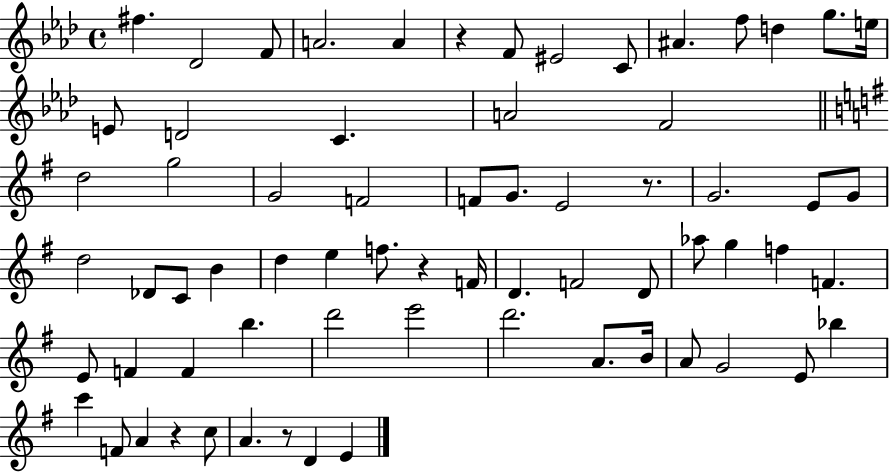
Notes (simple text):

F#5/q. Db4/h F4/e A4/h. A4/q R/q F4/e E#4/h C4/e A#4/q. F5/e D5/q G5/e. E5/s E4/e D4/h C4/q. A4/h F4/h D5/h G5/h G4/h F4/h F4/e G4/e. E4/h R/e. G4/h. E4/e G4/e D5/h Db4/e C4/e B4/q D5/q E5/q F5/e. R/q F4/s D4/q. F4/h D4/e Ab5/e G5/q F5/q F4/q. E4/e F4/q F4/q B5/q. D6/h E6/h D6/h. A4/e. B4/s A4/e G4/h E4/e Bb5/q C6/q F4/e A4/q R/q C5/e A4/q. R/e D4/q E4/q